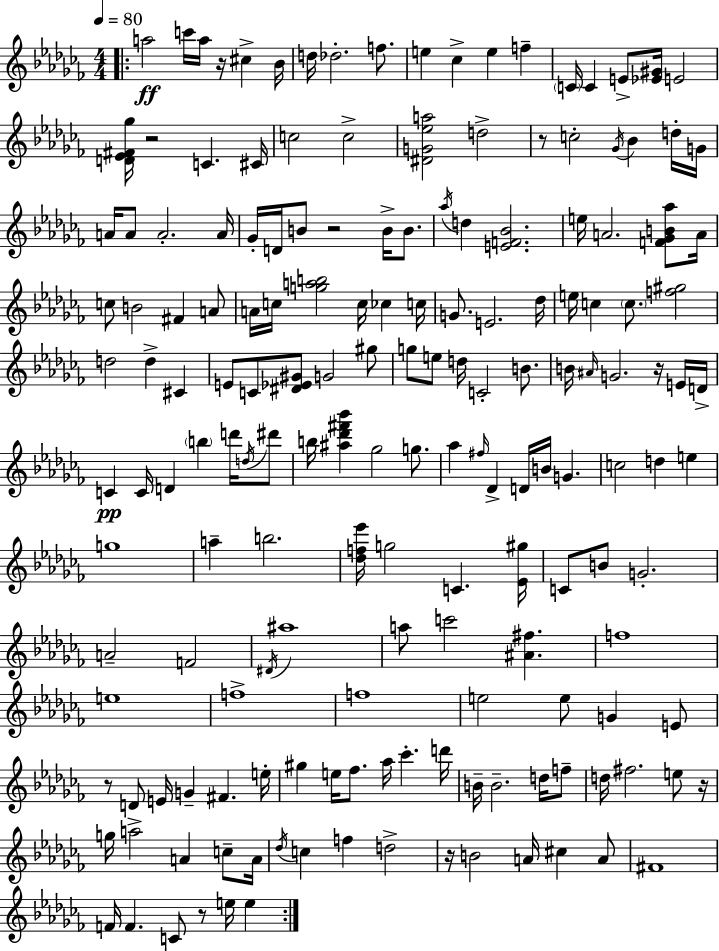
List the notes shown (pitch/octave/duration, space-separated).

A5/h C6/s A5/s R/s C#5/q Bb4/s D5/s Db5/h. F5/e. E5/q Cb5/q E5/q F5/q C4/s C4/q E4/e [Eb4,G#4]/s E4/h [D4,Eb4,F#4,Gb5]/s R/h C4/q. C#4/s C5/h C5/h [D#4,G4,Eb5,A5]/h D5/h R/e C5/h {Gb4/s} Bb4/q D5/s G4/s A4/s A4/e A4/h. A4/s Gb4/s D4/s B4/e R/h B4/s B4/e. {Ab5/s} D5/q [E4,F4,Bb4]/h. E5/s A4/h. [F4,Gb4,B4,Ab5]/e A4/s C5/e B4/h F#4/q A4/e A4/s C5/s [G5,A5,B5]/h C5/s Cb5/q C5/s G4/e. E4/h. Db5/s E5/s C5/q C5/e. [F5,G#5]/h D5/h D5/q C#4/q E4/e C4/e [D#4,Eb4,G#4]/e G4/h G#5/e G5/e E5/e D5/s C4/h B4/e. B4/s {A#4/s} G4/h. R/s E4/s D4/s C4/q C4/s D4/q B5/q D6/s {D5/s} D#6/e B5/s [A#5,Db6,F#6,Bb6]/q Gb5/h G5/e. Ab5/q {F#5/s} Db4/q D4/s B4/s G4/q. C5/h D5/q E5/q G5/w A5/q B5/h. [Db5,F5,Eb6]/s G5/h C4/q. [Eb4,G#5]/s C4/e B4/e G4/h. A4/h F4/h {D#4/s} A#5/w A5/e C6/h [A#4,F#5]/q. F5/w E5/w F5/w F5/w E5/h E5/e G4/q E4/e R/e D4/e E4/s G4/q F#4/q. E5/s G#5/q E5/s Fb5/e. Ab5/s Cb6/q. D6/s B4/s B4/h. D5/s F5/e D5/s F#5/h. E5/e R/s G5/s A5/h A4/q C5/e A4/s {Db5/s} C5/q F5/q D5/h R/s B4/h A4/s C#5/q A4/e F#4/w F4/s F4/q. C4/e R/e E5/s E5/q